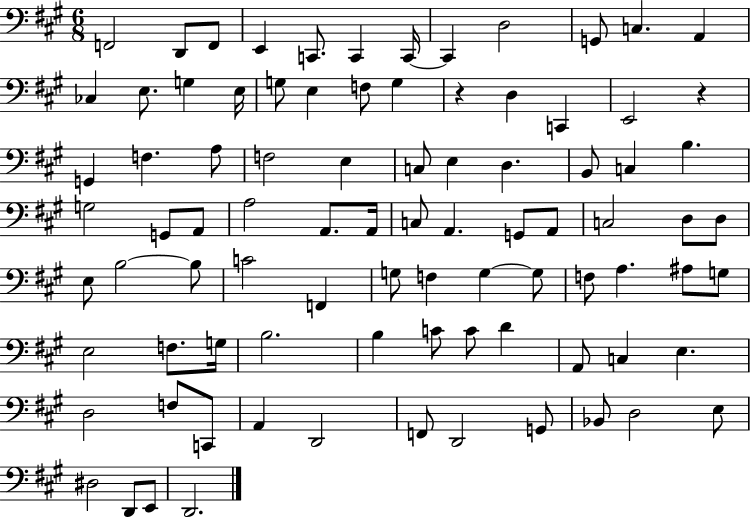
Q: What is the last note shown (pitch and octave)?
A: D2